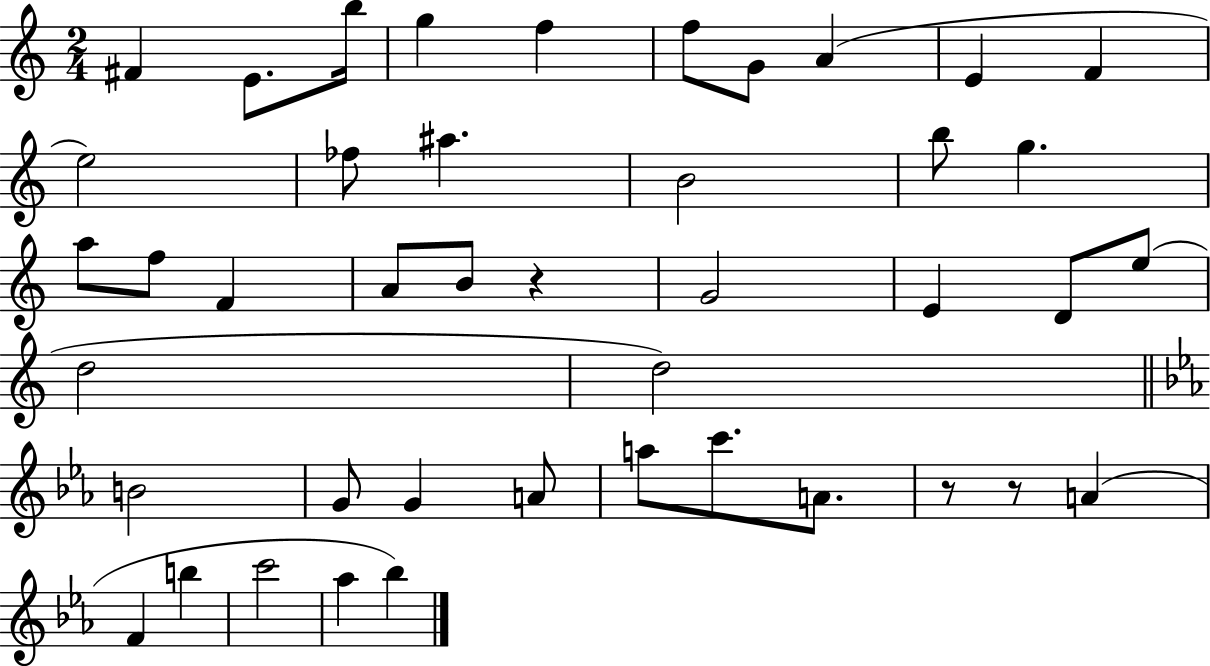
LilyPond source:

{
  \clef treble
  \numericTimeSignature
  \time 2/4
  \key c \major
  fis'4 e'8. b''16 | g''4 f''4 | f''8 g'8 a'4( | e'4 f'4 | \break e''2) | fes''8 ais''4. | b'2 | b''8 g''4. | \break a''8 f''8 f'4 | a'8 b'8 r4 | g'2 | e'4 d'8 e''8( | \break d''2 | d''2) | \bar "||" \break \key c \minor b'2 | g'8 g'4 a'8 | a''8 c'''8. a'8. | r8 r8 a'4( | \break f'4 b''4 | c'''2 | aes''4 bes''4) | \bar "|."
}